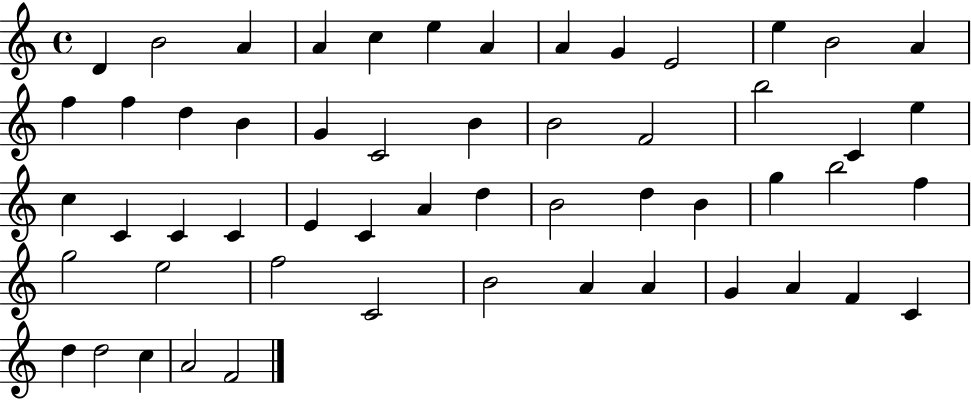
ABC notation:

X:1
T:
M:C
L:1/8
K:C
D2 B4 A2 | A2 c2 e2 A2 | A2 G2 E4 | e2 B4 A2 |
f2 f2 d2 B2 | G2 C4 B2 | B4 F4 | b4 C2 e2 |
c2 C2 C2 C2 | E2 C2 A2 d2 | B4 d2 B2 | g2 b4 f2 |
g4 e4 | f4 C4 | B4 A2 A2 | G2 A2 F2 C2 |
d2 d4 c2 | A4 F4 |]